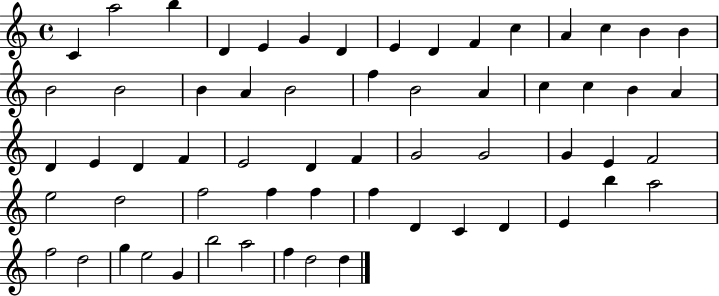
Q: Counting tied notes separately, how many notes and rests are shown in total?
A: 61